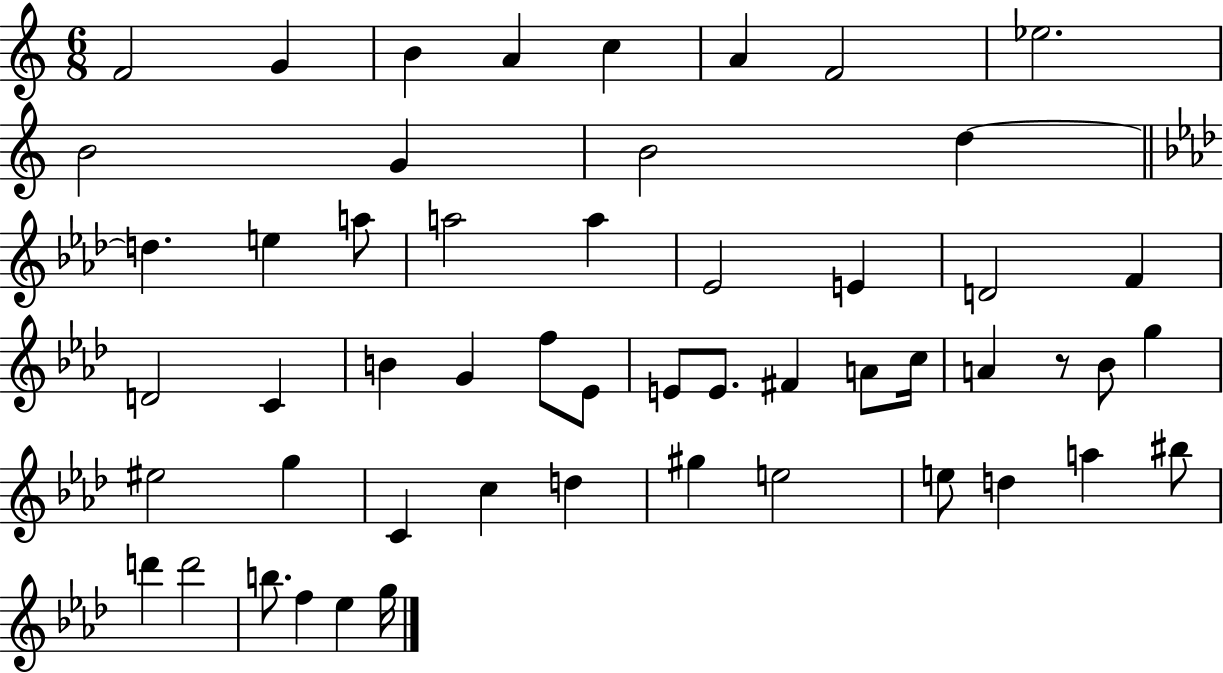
X:1
T:
M:6/8
L:1/8
K:C
F4 G2 | B2 A2 c2 | A2 F4 | _e6 |
B4 G2 | B4 d2- ||
K:Fm
=d3 =e2 =a | =a4 =a2 | E4 =E2 | =D4 F2 |
=D4 C2 | =B2 G2 f E | =E =E3/2 ^F2 =A c/2 | =A2 z B g2 |
^e4 g2 | C2 c2 =d2 | ^g2 =e4 | =e =d2 =a2 ^b |
=d'2 =d'4 | =b3/2 f2 e2 g/2 |]